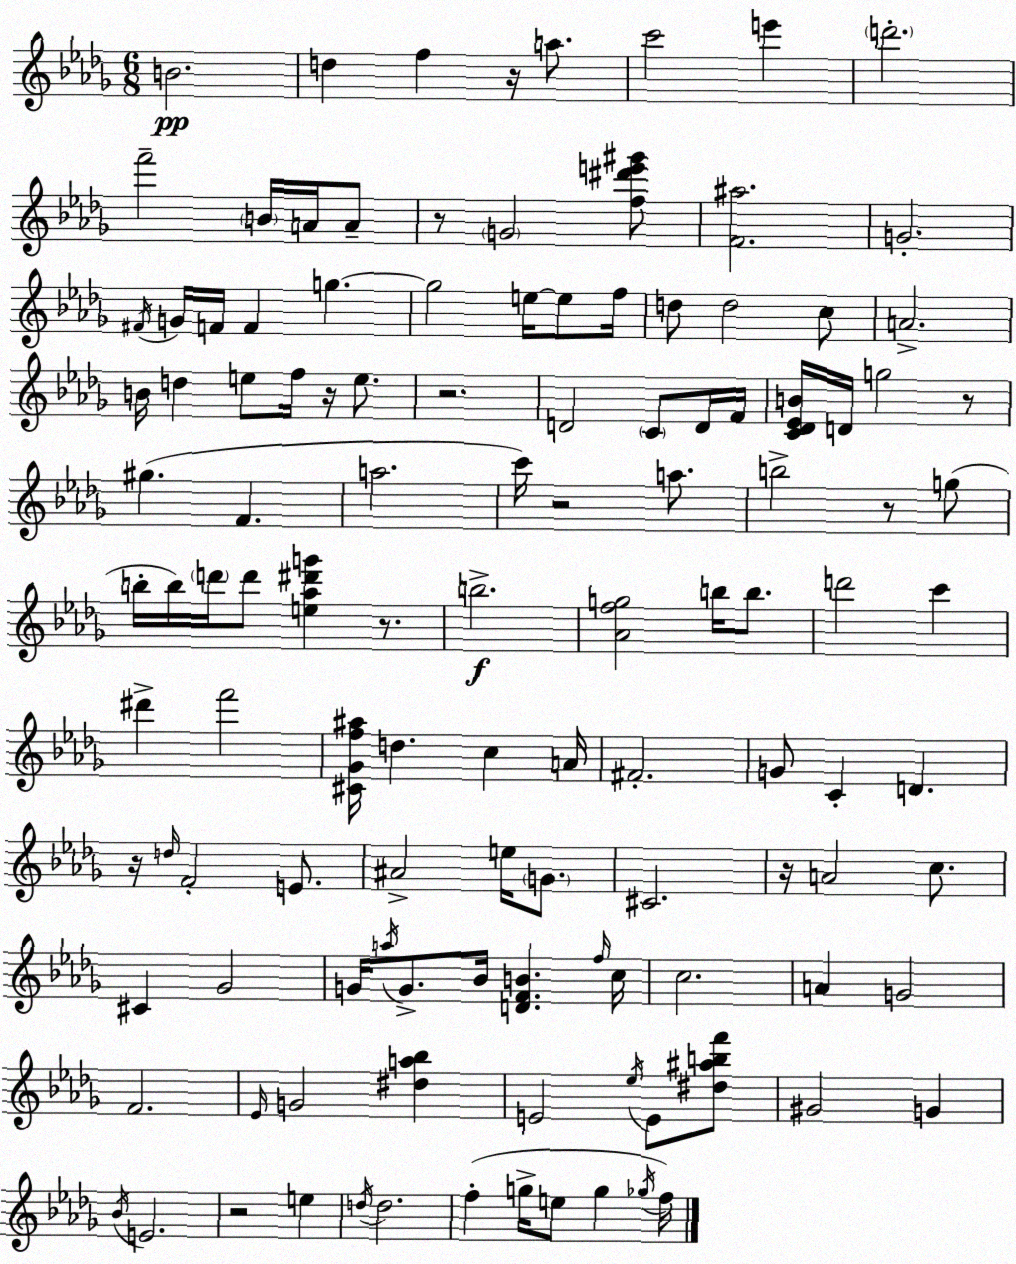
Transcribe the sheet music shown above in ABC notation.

X:1
T:
M:6/8
L:1/8
K:Bbm
!pp!=B6 | =d2 f2 z/2 =a3/2 | c'4 =e'2 | .=d'6 |
!tenuto!f'4 =B/2 =A/2 !tenuto!=A | z =G4 [f^d'=e'^g'] | [F^a]6 | .=G6 |
{/^F/2} =G/2 =F/2 =F2 =g3- | =g4 =e/2- =e f/2 | =d =d4 c | !accent!=A6 |
=B/2 =d2 =e f/2 z/2 =e3/2 | z6 | =D4 C =D/2 F/2 | [CDE=B]/2 =D/2 =g4 z |
(^g3 F3 | =a6 | c'/2) z4 =a3/2 | !accent!=b4 z (=g |
.=b/2 =b/2) =d'/2 =d' [=ea^d'=g']2 z3/2 | !f!!accent!=b6 | [Af=g]4 =b/2 =b3/2 | =d'4 c'2 |
!accent!^d'2 f'4 | [^CGf^a]/2 =d3 =c2 =A/2 | .^F6 | =G .C2 =D3 |
z/2 {=d/2} .F4 =E3/2 | !accent!^A4 =e/2 =G3/2 | ^C6 | z/2 =A4 c3/2 |
^C2 G4 | =G/2 {/=a/2} !accent!=G3/2 B/2 [=DF=B]3 {f/2} c/2 | c6 | =A2 =G4 |
F6 | {E/2} =G4 [^d=ab]2 | =E4 {/_e/2} =E [^d^a=bf'] | ^G4 =G2 |
{/B/2} =E6 | z4 =e2 | {/=d/2} =d6 | (.f2 !accent!=g/2 =e =g2 {/_g/2} f/2) |]